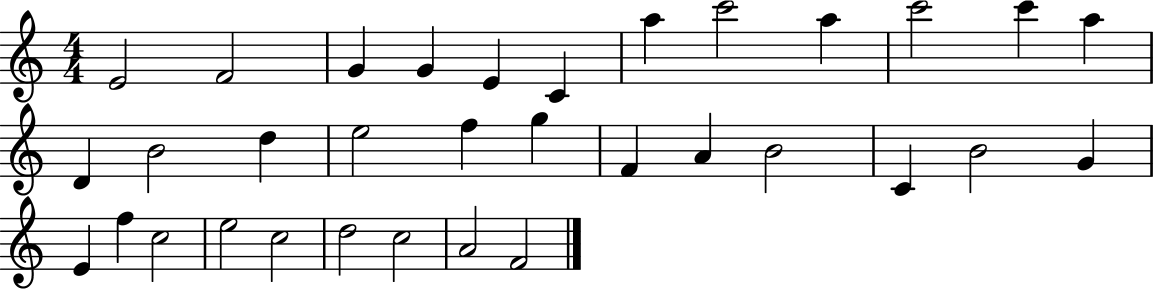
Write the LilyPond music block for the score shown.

{
  \clef treble
  \numericTimeSignature
  \time 4/4
  \key c \major
  e'2 f'2 | g'4 g'4 e'4 c'4 | a''4 c'''2 a''4 | c'''2 c'''4 a''4 | \break d'4 b'2 d''4 | e''2 f''4 g''4 | f'4 a'4 b'2 | c'4 b'2 g'4 | \break e'4 f''4 c''2 | e''2 c''2 | d''2 c''2 | a'2 f'2 | \break \bar "|."
}